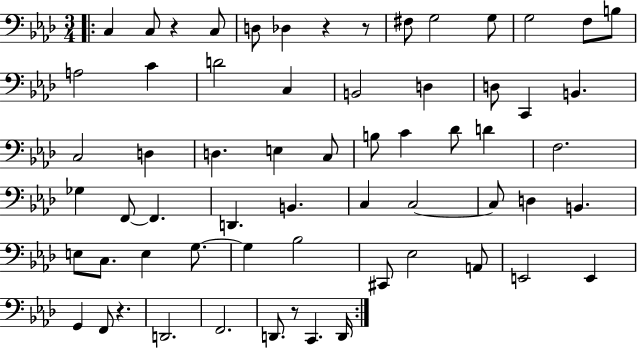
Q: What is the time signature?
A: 3/4